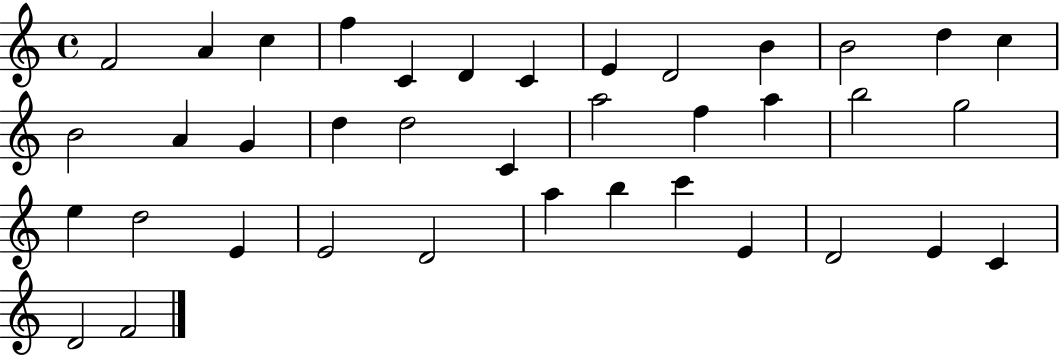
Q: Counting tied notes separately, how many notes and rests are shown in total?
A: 38